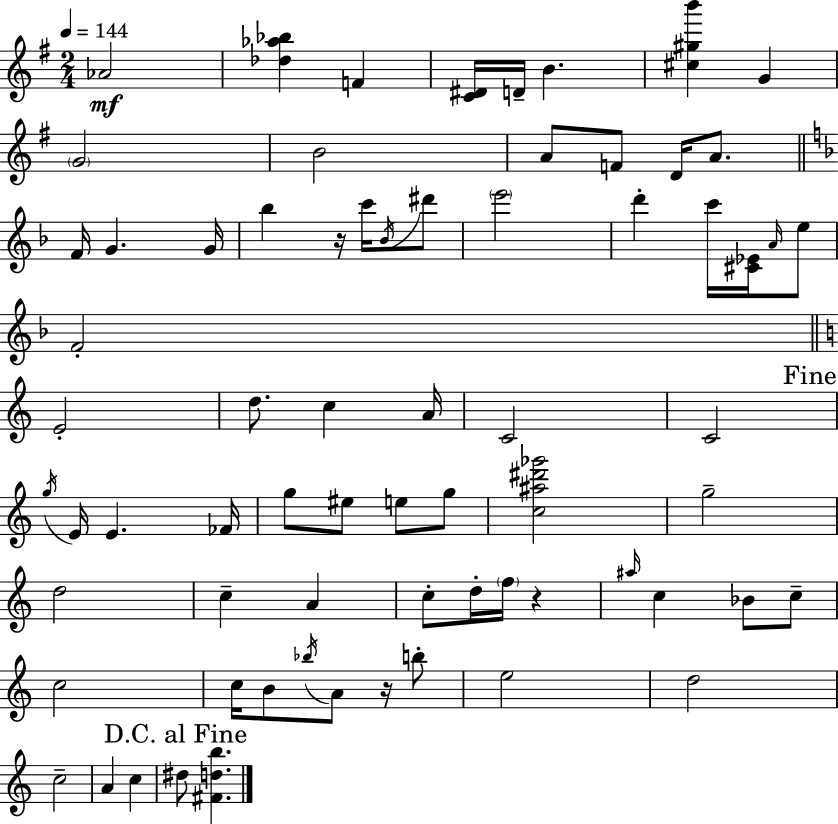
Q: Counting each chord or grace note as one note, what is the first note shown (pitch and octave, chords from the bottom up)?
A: Ab4